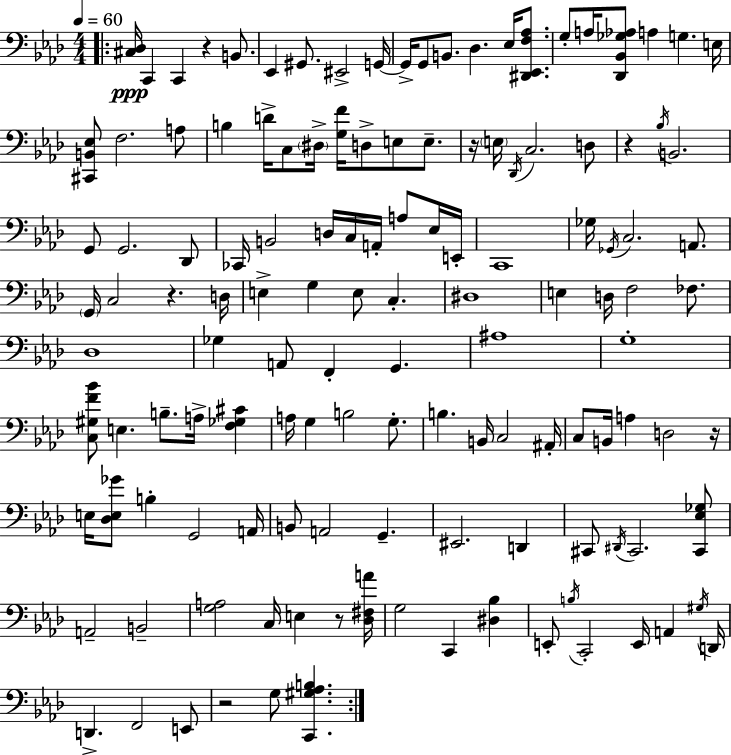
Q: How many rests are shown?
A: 7